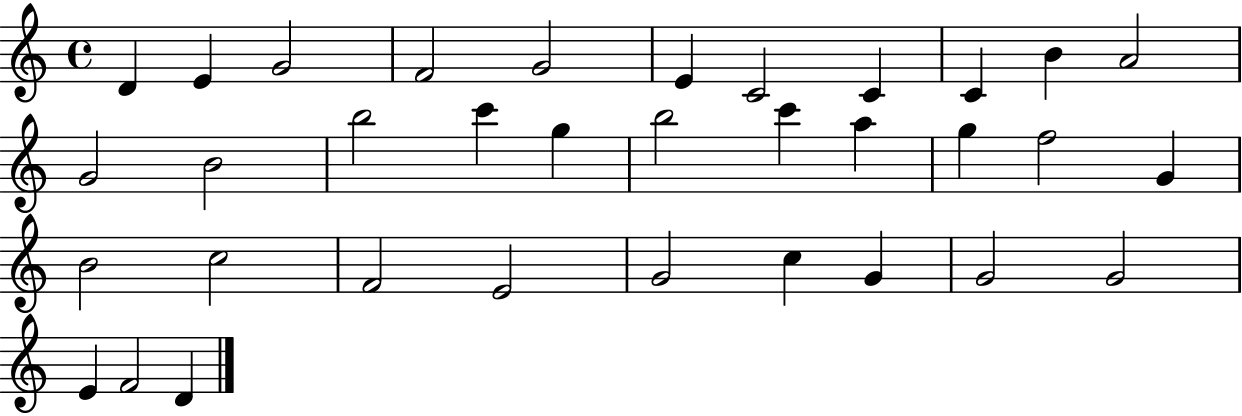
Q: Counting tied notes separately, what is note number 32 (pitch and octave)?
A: E4